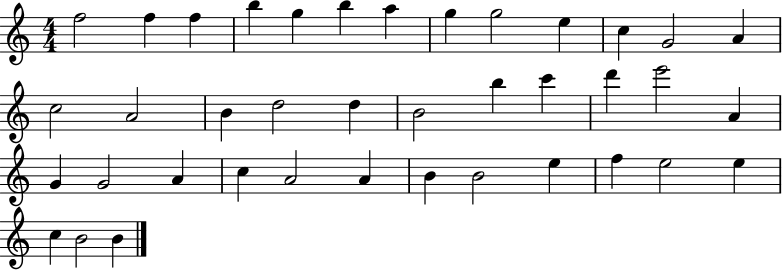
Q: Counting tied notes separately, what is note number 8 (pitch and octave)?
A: G5